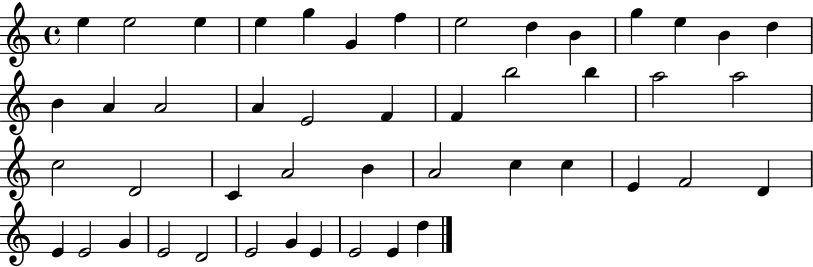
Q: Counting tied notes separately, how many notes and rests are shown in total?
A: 47